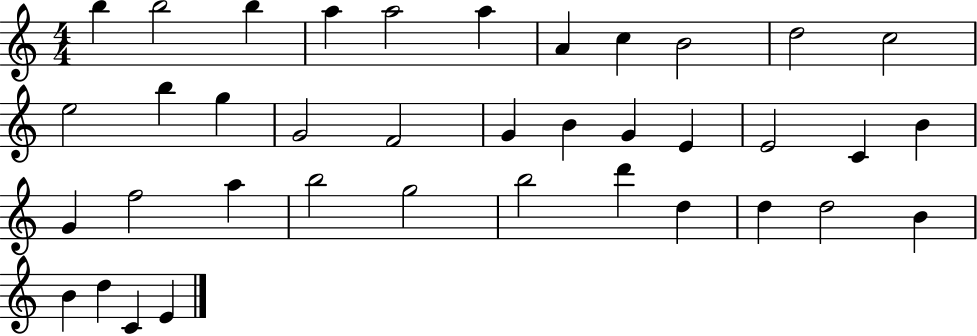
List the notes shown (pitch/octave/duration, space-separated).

B5/q B5/h B5/q A5/q A5/h A5/q A4/q C5/q B4/h D5/h C5/h E5/h B5/q G5/q G4/h F4/h G4/q B4/q G4/q E4/q E4/h C4/q B4/q G4/q F5/h A5/q B5/h G5/h B5/h D6/q D5/q D5/q D5/h B4/q B4/q D5/q C4/q E4/q